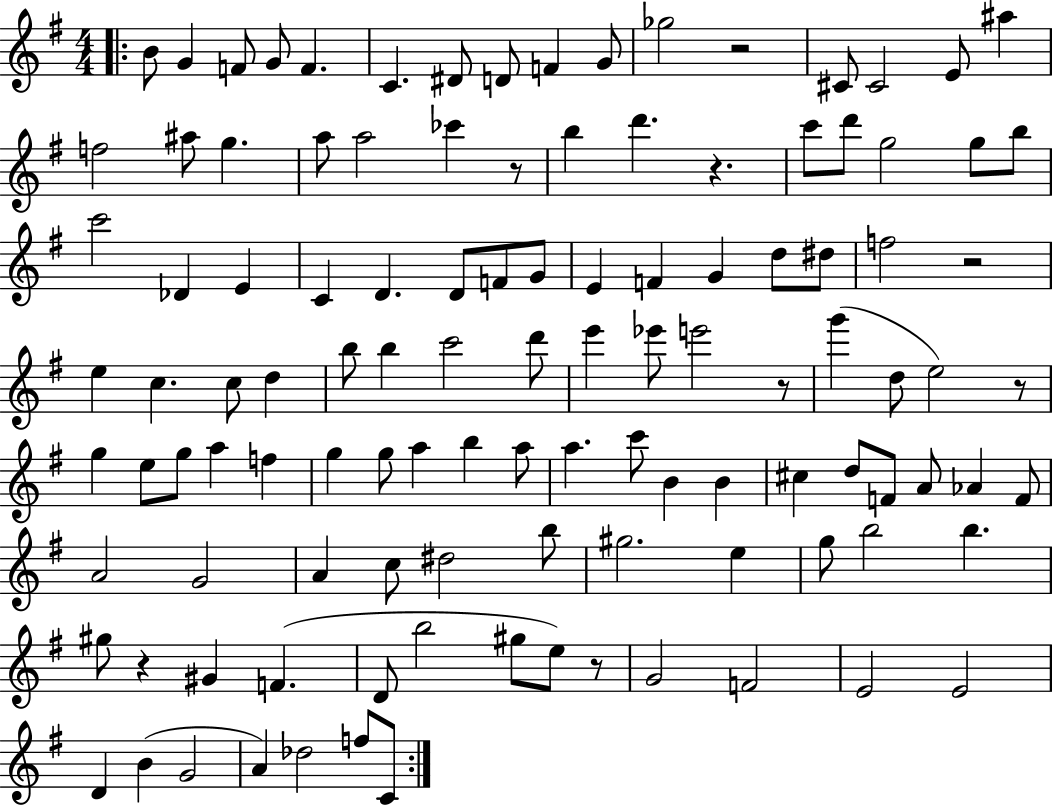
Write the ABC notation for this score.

X:1
T:
M:4/4
L:1/8
K:G
|: B G2 =F G =F3 | C3 ^D =D =F2 G | _g4 z4 | ^C ^C4 E ^a2 |
=f4 ^a g3 | a a4 _c'2 z | b2 d'3 z3 | c' d' g4 g b |
c'4 _D2 E2 | C2 D3 D =F G | E2 =F2 G2 d ^d | =f4 z4 |
e2 c3 c d2 | b b2 c'4 d' | e'2 _e' =e'4 z | (g'2 d e4) z |
g2 e g a2 =f2 | g2 g a2 b2 a | a3 c' B2 B2 | ^c2 d =F A _A2 =F |
A4 G4 | A2 c ^d4 b | ^g6 e2 | g b4 b3 |
^g z2 ^G2 (=F3 | D b4 ^g e) z | G4 =F4 | E4 E4 |
D2 (B2 G4 | A2) _d4 =f C :|